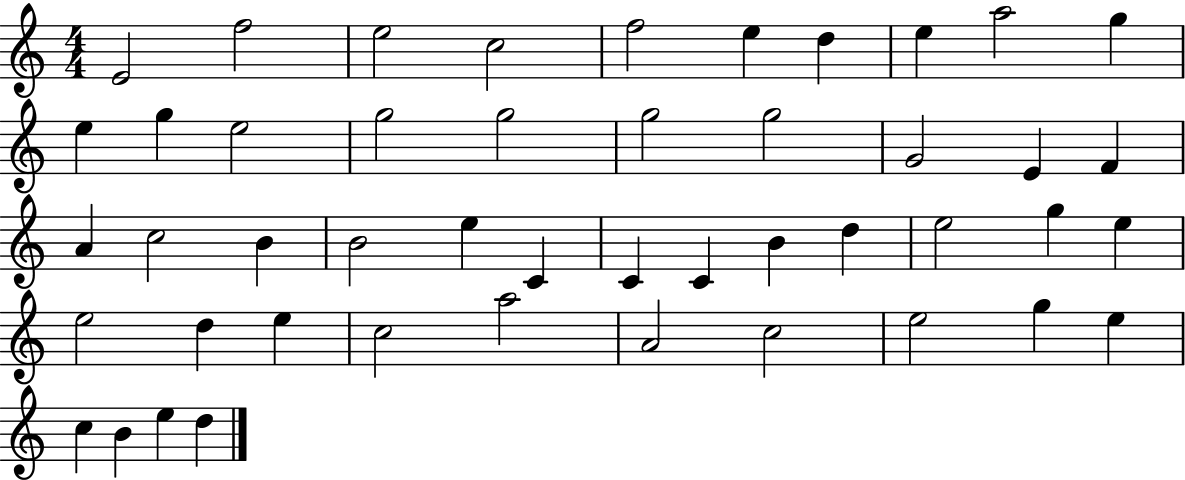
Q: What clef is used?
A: treble